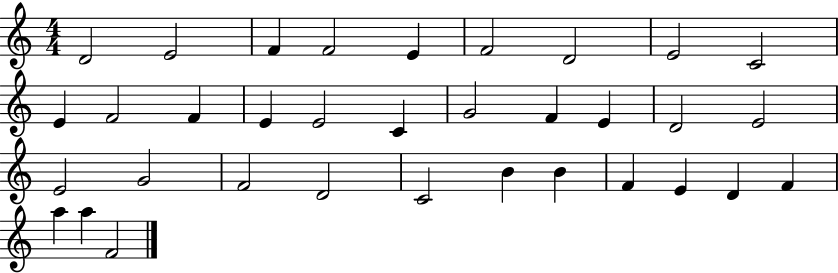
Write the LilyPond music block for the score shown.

{
  \clef treble
  \numericTimeSignature
  \time 4/4
  \key c \major
  d'2 e'2 | f'4 f'2 e'4 | f'2 d'2 | e'2 c'2 | \break e'4 f'2 f'4 | e'4 e'2 c'4 | g'2 f'4 e'4 | d'2 e'2 | \break e'2 g'2 | f'2 d'2 | c'2 b'4 b'4 | f'4 e'4 d'4 f'4 | \break a''4 a''4 f'2 | \bar "|."
}